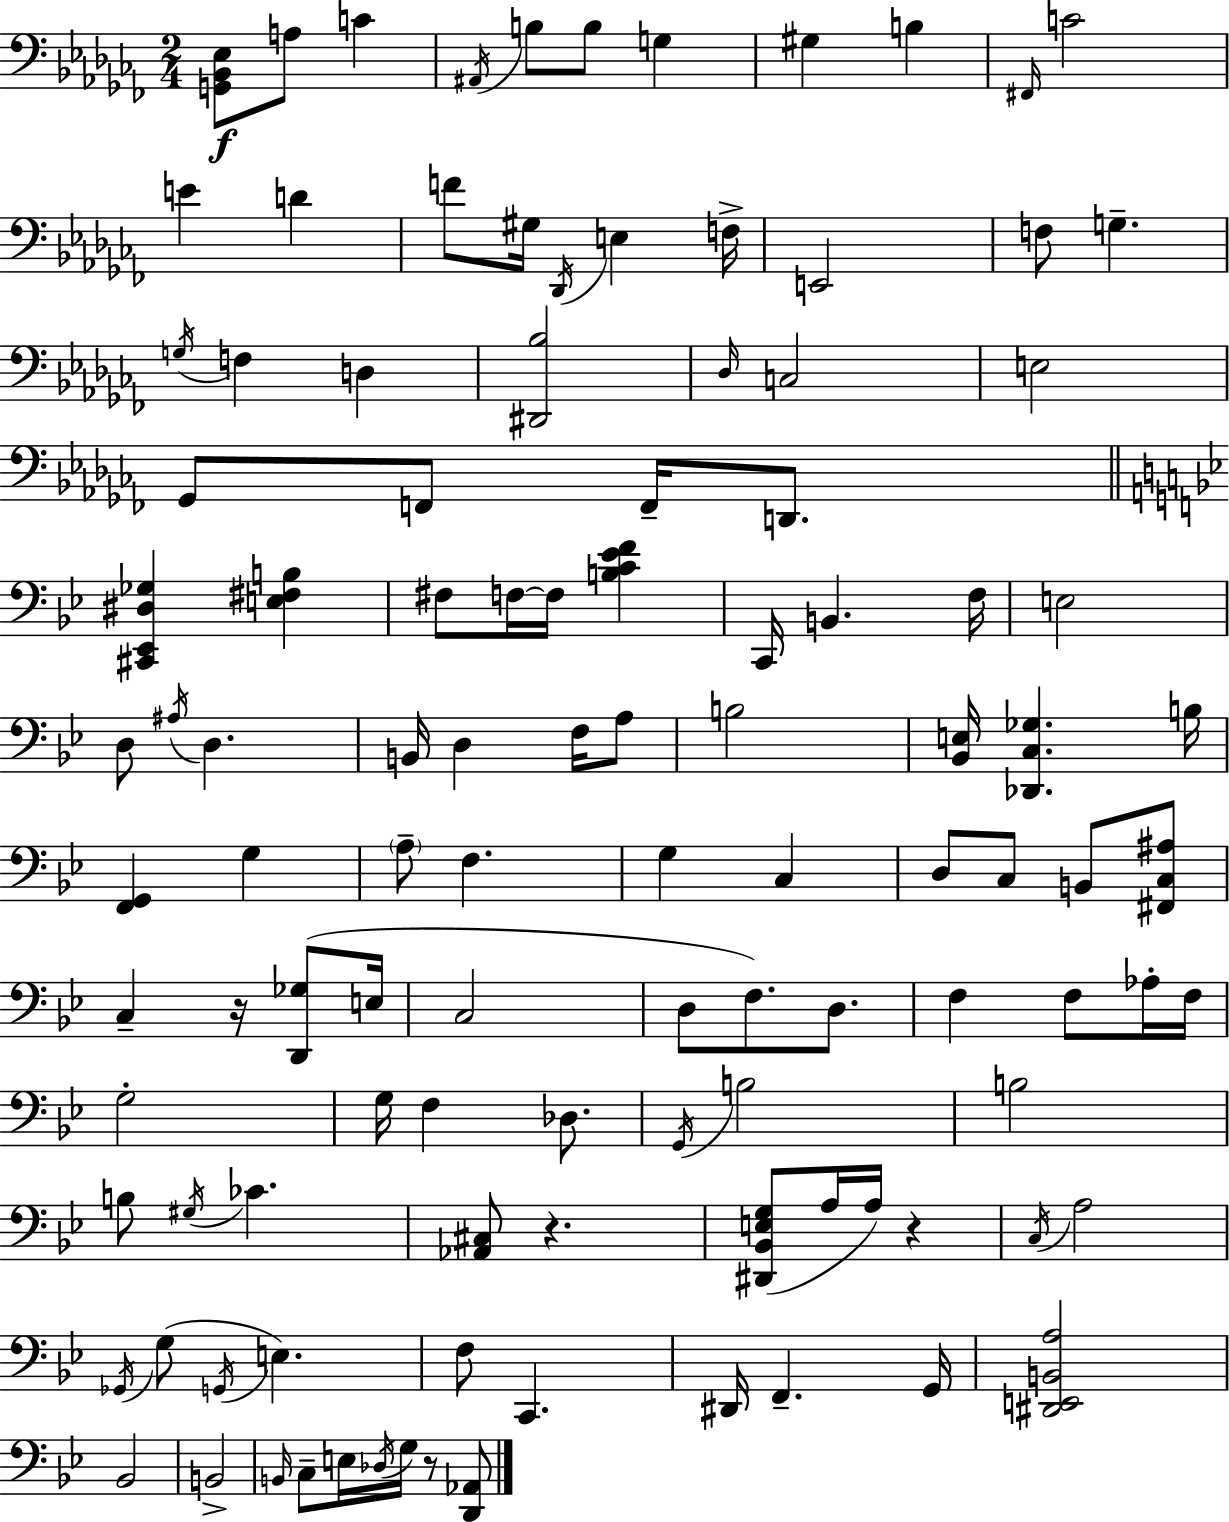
[G2,Bb2,Eb3]/e A3/e C4/q {A#2/s} B3/e B3/e G3/q G#3/q B3/q {F#2/s} C4/h E4/q D4/q F4/e G#3/s {Db2/s} E3/q F3/s E2/h F3/e G3/q. {G3/s} F3/q D3/q [D#2,Bb3]/h {Db3/s} C3/h E3/h Gb2/e F2/e F2/s D2/e. [C#2,Eb2,D#3,Gb3]/q [E3,F#3,B3]/q F#3/e F3/s F3/s [B3,C4,Eb4,F4]/q C2/s B2/q. F3/s E3/h D3/e {A#3/s} D3/q. B2/s D3/q F3/s A3/e B3/h [Bb2,E3]/s [Db2,C3,Gb3]/q. B3/s [F2,G2]/q G3/q A3/e F3/q. G3/q C3/q D3/e C3/e B2/e [F#2,C3,A#3]/e C3/q R/s [D2,Gb3]/e E3/s C3/h D3/e F3/e. D3/e. F3/q F3/e Ab3/s F3/s G3/h G3/s F3/q Db3/e. {G2/s} B3/h B3/h B3/e {G#3/s} Cb4/q. [Ab2,C#3]/e R/q. [D#2,Bb2,E3,G3]/e A3/s A3/s R/q {C3/s} A3/h {Gb2/s} G3/e {G2/s} E3/q. F3/e C2/q. D#2/s F2/q. G2/s [D#2,E2,B2,A3]/h Bb2/h B2/h {B2/s} C3/e E3/s {Db3/s} G3/s R/e [D2,Ab2]/e